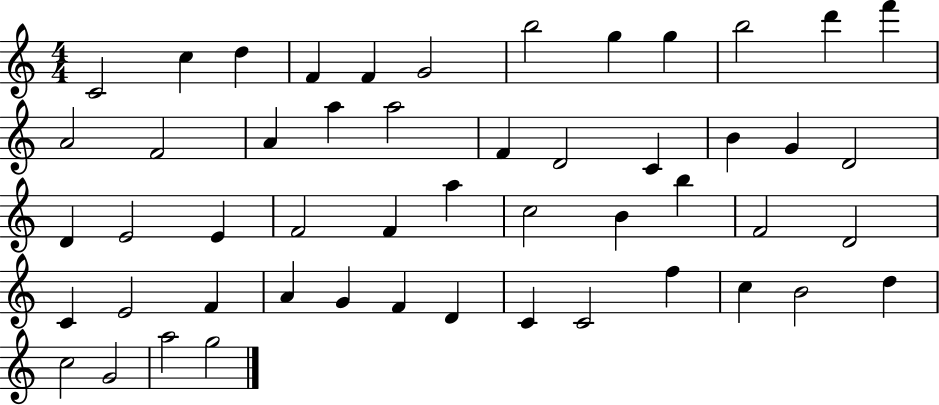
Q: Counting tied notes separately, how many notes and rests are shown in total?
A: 51